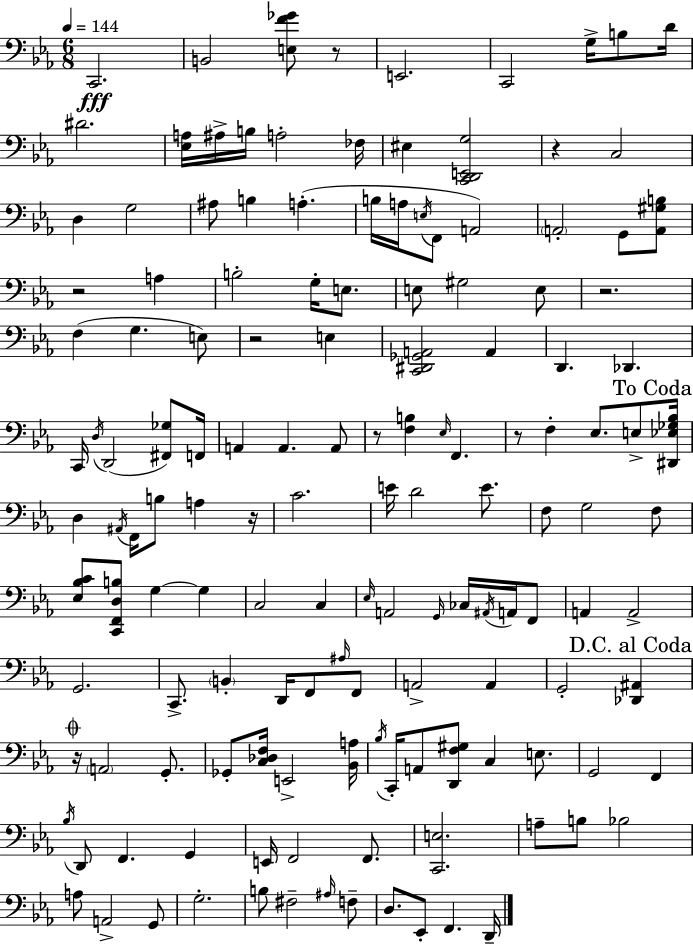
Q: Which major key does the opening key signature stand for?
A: Eb major